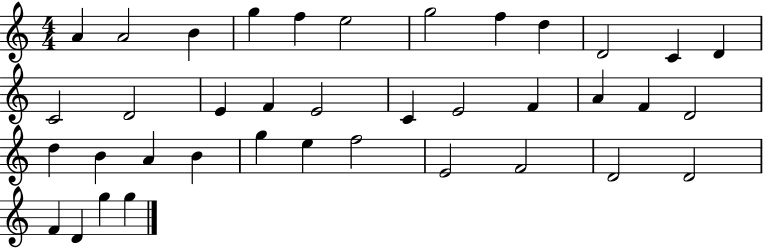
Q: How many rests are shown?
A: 0